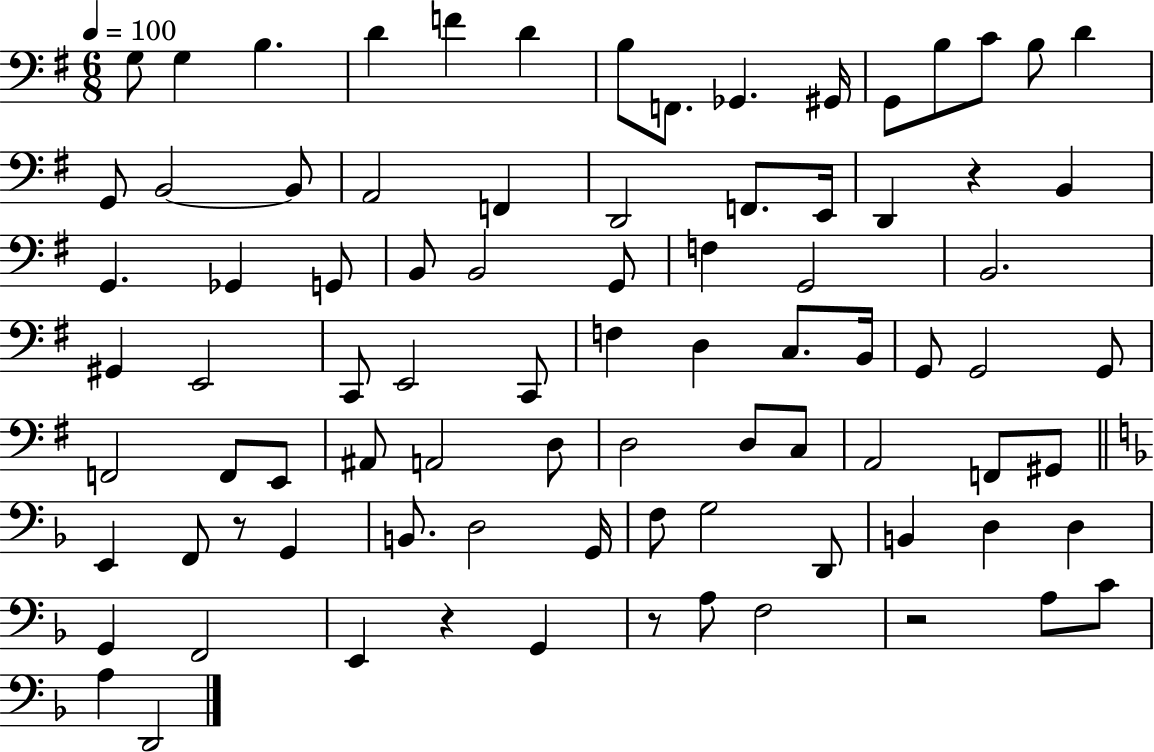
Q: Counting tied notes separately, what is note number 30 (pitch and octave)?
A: B2